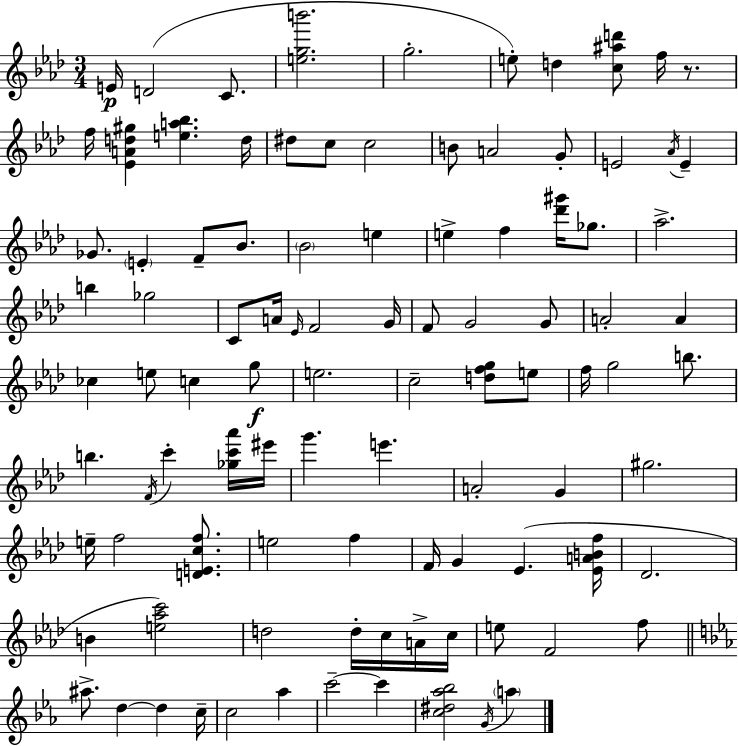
{
  \clef treble
  \numericTimeSignature
  \time 3/4
  \key f \minor
  e'16\p d'2( c'8. | <e'' g'' b'''>2. | g''2.-. | e''8-.) d''4 <c'' ais'' d'''>8 f''16 r8. | \break f''16 <ees' a' d'' gis''>4 <e'' a'' bes''>4. d''16 | dis''8 c''8 c''2 | b'8 a'2 g'8-. | e'2 \acciaccatura { aes'16 } e'4-- | \break ges'8. \parenthesize e'4-. f'8-- bes'8. | \parenthesize bes'2 e''4 | e''4-> f''4 <des''' gis'''>16 ges''8. | aes''2.-> | \break b''4 ges''2 | c'8 a'16 \grace { ees'16 } f'2 g'16 | f'8 g'2 g'8 | a'2-. a'4 | \break ces''4 e''8 c''4 g''8\f | e''2. | c''2-- <d'' f'' g''>8 e''8 | f''16 g''2 b''8. | \break b''4. \acciaccatura { f'16 } c'''4-. <ges'' c''' aes'''>16 eis'''16 | g'''4. e'''4. | a'2-. g'4 | gis''2. | \break e''16-- f''2 <d' e' c'' f''>8. | e''2 f''4 | f'16 g'4 ees'4.( <ees' a' b' f''>16 | des'2. | \break b'4 <e'' aes'' c'''>2) | d''2 d''16-. c''16 a'16-> c''16 | e''8 f'2 f''8 | \bar "||" \break \key ees \major ais''8.-> d''4~ d''4 c''16-- | c''2 aes''4 | c'''2--~ c'''4 | <c'' dis'' aes'' bes''>2 \acciaccatura { g'16 } \parenthesize a''4 | \break \bar "|."
}